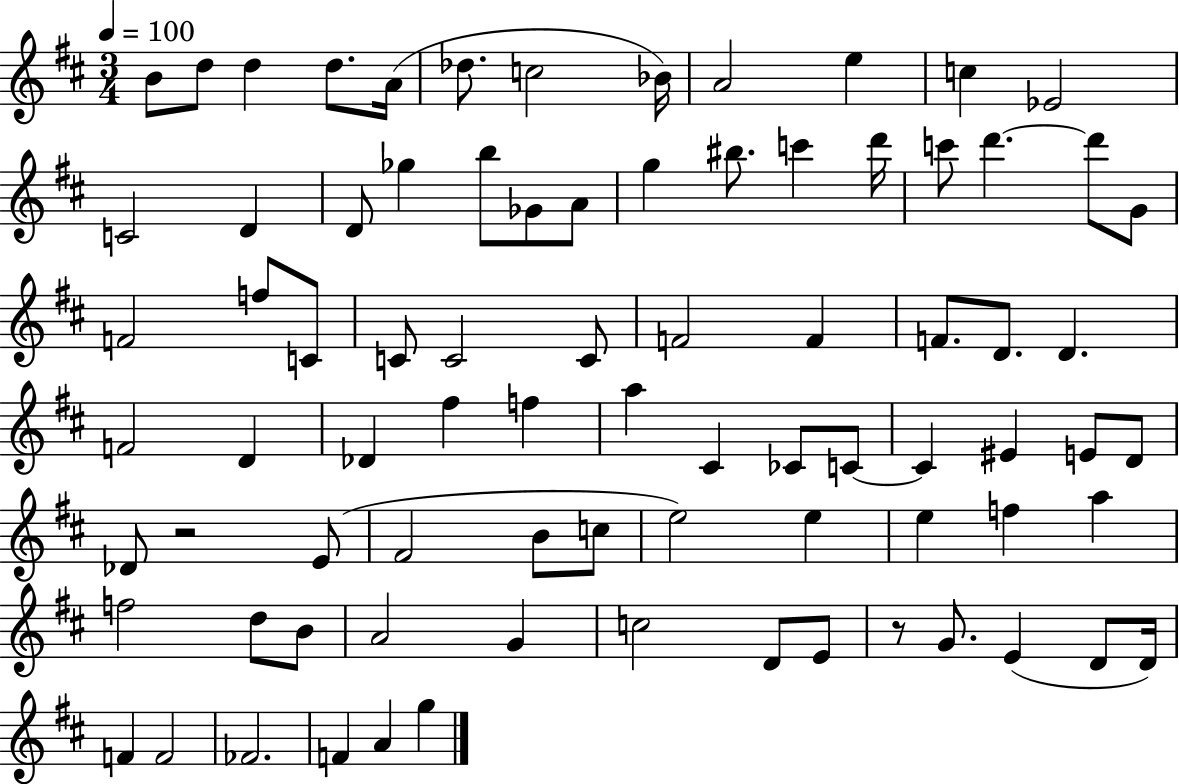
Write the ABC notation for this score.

X:1
T:
M:3/4
L:1/8
Q:1/4=100
K:D
B d d2 d3/2 (A/2 | _d3/2 =c4 _B/2) | A4 e2 | =c2 _E4 |
=C4 D2 | D _g2 b _G A | g2 ^b3/2 =c'2 d'/2 | =c' d'3- d' G |
=F4 =f =C | =C =C4 =C | =F4 =F2 | =F3/2 D3/2 D3 |
=F4 D2 | _D2 f2 =f2 | a2 C2 _C =C- | =C2 ^E2 =E D |
_D z4 (E | F4 B =c | e4) e2 | e2 =f2 a2 |
=f4 d B | A4 G2 | =c4 D E | z G3/2 (E2 D D/2) |
=F2 =F4 | _F6 | =F2 A2 g2 |]